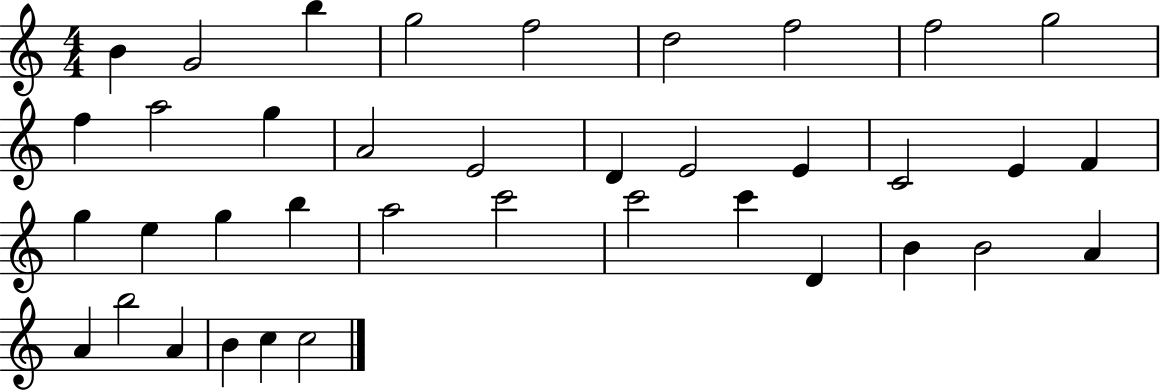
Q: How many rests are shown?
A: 0